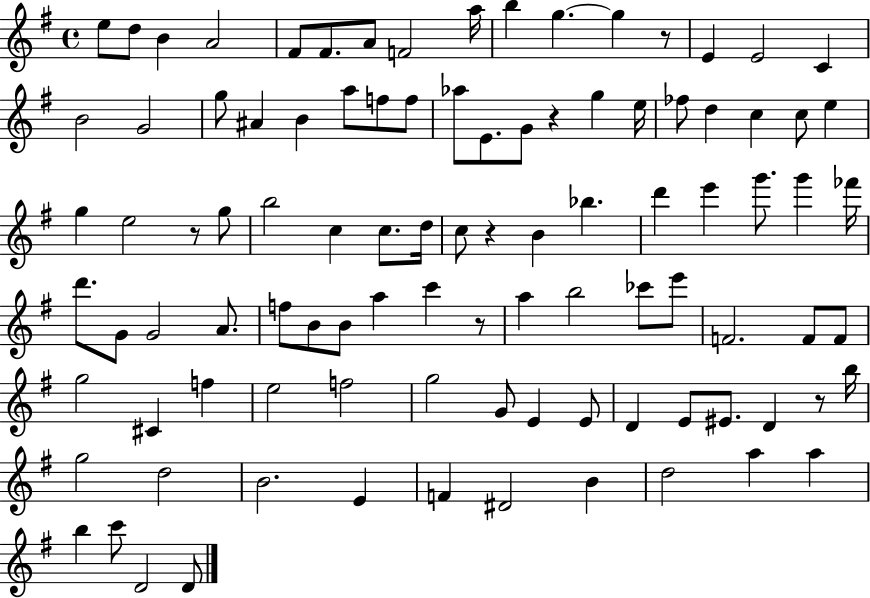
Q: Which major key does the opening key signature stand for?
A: G major